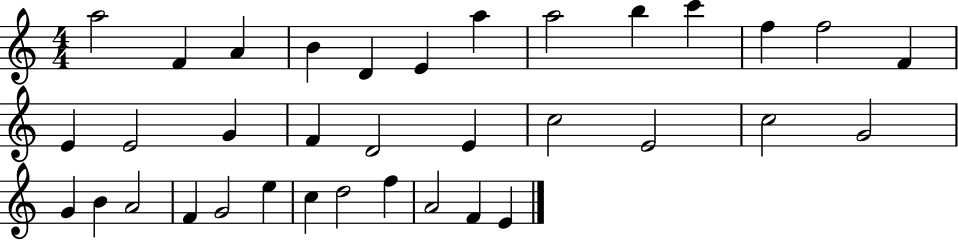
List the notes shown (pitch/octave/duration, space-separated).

A5/h F4/q A4/q B4/q D4/q E4/q A5/q A5/h B5/q C6/q F5/q F5/h F4/q E4/q E4/h G4/q F4/q D4/h E4/q C5/h E4/h C5/h G4/h G4/q B4/q A4/h F4/q G4/h E5/q C5/q D5/h F5/q A4/h F4/q E4/q